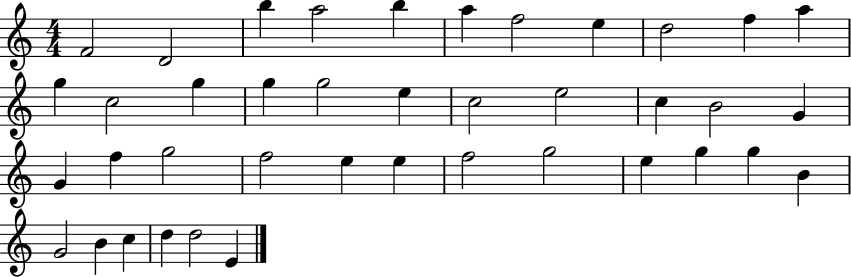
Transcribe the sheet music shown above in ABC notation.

X:1
T:
M:4/4
L:1/8
K:C
F4 D4 | b2 a4 b2 | a2 f4 e2 | d4 f2 a2 |
g2 c4 g2 | g2 g4 e2 | c4 e4 | c2 B4 G2 |
G2 f2 g4 | f4 e2 e2 | f4 g4 | e2 g2 g2 B2 |
G4 B2 c2 | d2 d4 E2 |]